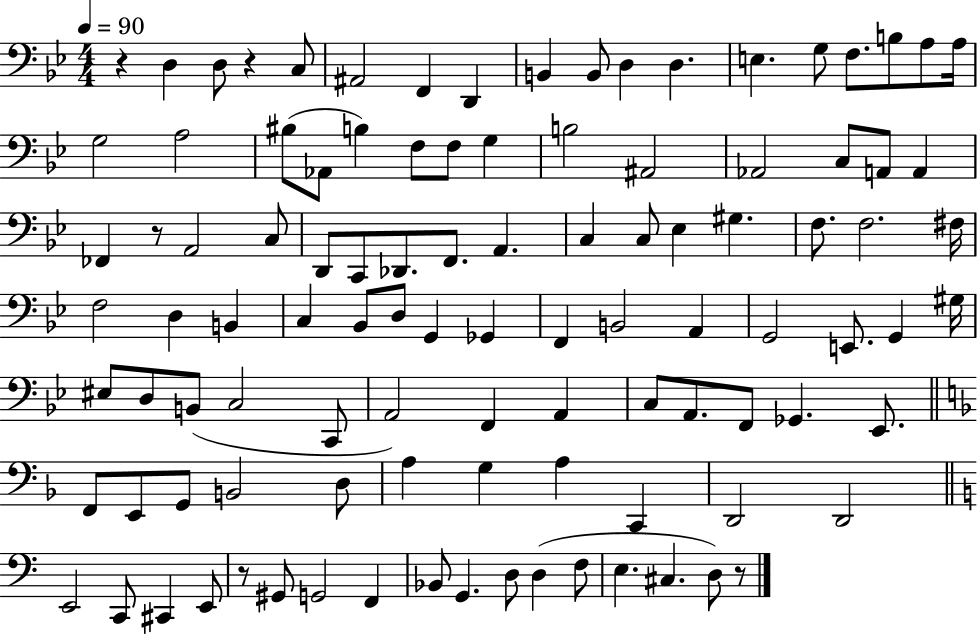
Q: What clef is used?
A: bass